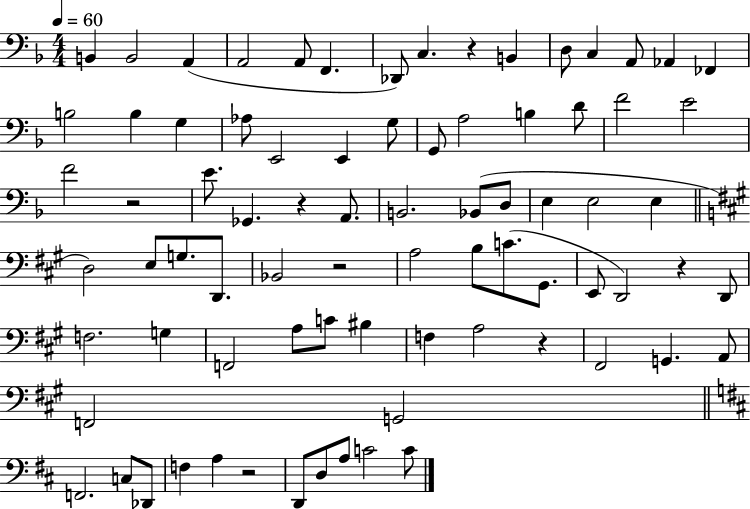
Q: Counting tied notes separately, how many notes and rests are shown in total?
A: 79